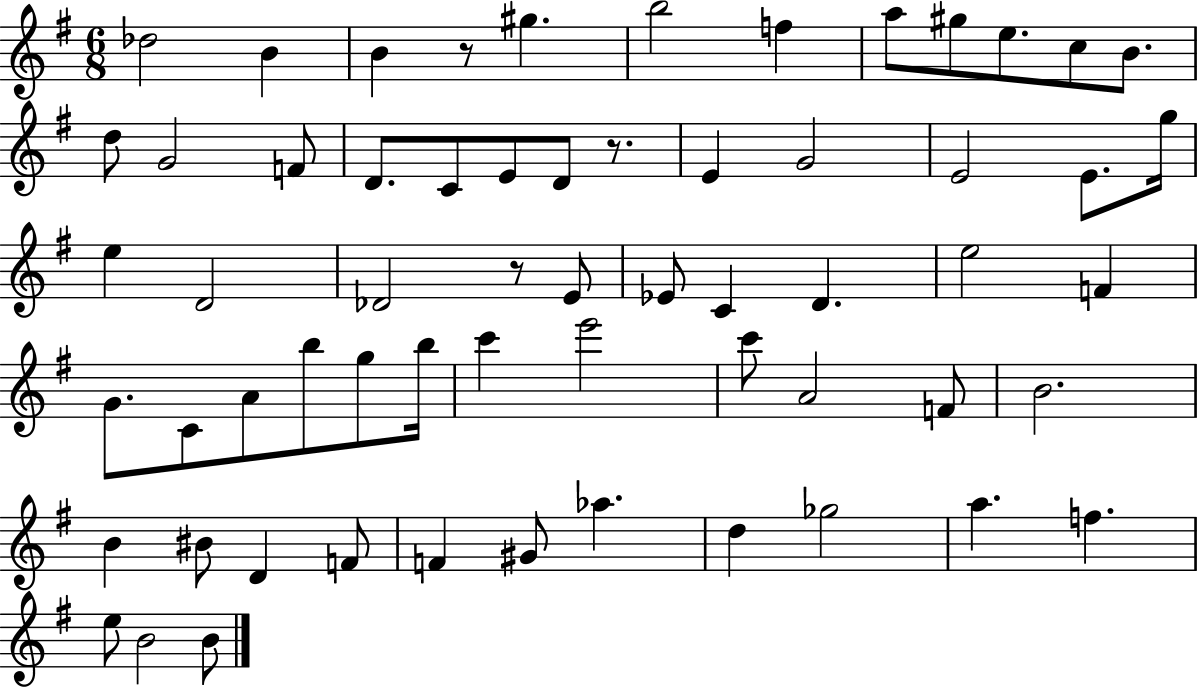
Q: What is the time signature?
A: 6/8